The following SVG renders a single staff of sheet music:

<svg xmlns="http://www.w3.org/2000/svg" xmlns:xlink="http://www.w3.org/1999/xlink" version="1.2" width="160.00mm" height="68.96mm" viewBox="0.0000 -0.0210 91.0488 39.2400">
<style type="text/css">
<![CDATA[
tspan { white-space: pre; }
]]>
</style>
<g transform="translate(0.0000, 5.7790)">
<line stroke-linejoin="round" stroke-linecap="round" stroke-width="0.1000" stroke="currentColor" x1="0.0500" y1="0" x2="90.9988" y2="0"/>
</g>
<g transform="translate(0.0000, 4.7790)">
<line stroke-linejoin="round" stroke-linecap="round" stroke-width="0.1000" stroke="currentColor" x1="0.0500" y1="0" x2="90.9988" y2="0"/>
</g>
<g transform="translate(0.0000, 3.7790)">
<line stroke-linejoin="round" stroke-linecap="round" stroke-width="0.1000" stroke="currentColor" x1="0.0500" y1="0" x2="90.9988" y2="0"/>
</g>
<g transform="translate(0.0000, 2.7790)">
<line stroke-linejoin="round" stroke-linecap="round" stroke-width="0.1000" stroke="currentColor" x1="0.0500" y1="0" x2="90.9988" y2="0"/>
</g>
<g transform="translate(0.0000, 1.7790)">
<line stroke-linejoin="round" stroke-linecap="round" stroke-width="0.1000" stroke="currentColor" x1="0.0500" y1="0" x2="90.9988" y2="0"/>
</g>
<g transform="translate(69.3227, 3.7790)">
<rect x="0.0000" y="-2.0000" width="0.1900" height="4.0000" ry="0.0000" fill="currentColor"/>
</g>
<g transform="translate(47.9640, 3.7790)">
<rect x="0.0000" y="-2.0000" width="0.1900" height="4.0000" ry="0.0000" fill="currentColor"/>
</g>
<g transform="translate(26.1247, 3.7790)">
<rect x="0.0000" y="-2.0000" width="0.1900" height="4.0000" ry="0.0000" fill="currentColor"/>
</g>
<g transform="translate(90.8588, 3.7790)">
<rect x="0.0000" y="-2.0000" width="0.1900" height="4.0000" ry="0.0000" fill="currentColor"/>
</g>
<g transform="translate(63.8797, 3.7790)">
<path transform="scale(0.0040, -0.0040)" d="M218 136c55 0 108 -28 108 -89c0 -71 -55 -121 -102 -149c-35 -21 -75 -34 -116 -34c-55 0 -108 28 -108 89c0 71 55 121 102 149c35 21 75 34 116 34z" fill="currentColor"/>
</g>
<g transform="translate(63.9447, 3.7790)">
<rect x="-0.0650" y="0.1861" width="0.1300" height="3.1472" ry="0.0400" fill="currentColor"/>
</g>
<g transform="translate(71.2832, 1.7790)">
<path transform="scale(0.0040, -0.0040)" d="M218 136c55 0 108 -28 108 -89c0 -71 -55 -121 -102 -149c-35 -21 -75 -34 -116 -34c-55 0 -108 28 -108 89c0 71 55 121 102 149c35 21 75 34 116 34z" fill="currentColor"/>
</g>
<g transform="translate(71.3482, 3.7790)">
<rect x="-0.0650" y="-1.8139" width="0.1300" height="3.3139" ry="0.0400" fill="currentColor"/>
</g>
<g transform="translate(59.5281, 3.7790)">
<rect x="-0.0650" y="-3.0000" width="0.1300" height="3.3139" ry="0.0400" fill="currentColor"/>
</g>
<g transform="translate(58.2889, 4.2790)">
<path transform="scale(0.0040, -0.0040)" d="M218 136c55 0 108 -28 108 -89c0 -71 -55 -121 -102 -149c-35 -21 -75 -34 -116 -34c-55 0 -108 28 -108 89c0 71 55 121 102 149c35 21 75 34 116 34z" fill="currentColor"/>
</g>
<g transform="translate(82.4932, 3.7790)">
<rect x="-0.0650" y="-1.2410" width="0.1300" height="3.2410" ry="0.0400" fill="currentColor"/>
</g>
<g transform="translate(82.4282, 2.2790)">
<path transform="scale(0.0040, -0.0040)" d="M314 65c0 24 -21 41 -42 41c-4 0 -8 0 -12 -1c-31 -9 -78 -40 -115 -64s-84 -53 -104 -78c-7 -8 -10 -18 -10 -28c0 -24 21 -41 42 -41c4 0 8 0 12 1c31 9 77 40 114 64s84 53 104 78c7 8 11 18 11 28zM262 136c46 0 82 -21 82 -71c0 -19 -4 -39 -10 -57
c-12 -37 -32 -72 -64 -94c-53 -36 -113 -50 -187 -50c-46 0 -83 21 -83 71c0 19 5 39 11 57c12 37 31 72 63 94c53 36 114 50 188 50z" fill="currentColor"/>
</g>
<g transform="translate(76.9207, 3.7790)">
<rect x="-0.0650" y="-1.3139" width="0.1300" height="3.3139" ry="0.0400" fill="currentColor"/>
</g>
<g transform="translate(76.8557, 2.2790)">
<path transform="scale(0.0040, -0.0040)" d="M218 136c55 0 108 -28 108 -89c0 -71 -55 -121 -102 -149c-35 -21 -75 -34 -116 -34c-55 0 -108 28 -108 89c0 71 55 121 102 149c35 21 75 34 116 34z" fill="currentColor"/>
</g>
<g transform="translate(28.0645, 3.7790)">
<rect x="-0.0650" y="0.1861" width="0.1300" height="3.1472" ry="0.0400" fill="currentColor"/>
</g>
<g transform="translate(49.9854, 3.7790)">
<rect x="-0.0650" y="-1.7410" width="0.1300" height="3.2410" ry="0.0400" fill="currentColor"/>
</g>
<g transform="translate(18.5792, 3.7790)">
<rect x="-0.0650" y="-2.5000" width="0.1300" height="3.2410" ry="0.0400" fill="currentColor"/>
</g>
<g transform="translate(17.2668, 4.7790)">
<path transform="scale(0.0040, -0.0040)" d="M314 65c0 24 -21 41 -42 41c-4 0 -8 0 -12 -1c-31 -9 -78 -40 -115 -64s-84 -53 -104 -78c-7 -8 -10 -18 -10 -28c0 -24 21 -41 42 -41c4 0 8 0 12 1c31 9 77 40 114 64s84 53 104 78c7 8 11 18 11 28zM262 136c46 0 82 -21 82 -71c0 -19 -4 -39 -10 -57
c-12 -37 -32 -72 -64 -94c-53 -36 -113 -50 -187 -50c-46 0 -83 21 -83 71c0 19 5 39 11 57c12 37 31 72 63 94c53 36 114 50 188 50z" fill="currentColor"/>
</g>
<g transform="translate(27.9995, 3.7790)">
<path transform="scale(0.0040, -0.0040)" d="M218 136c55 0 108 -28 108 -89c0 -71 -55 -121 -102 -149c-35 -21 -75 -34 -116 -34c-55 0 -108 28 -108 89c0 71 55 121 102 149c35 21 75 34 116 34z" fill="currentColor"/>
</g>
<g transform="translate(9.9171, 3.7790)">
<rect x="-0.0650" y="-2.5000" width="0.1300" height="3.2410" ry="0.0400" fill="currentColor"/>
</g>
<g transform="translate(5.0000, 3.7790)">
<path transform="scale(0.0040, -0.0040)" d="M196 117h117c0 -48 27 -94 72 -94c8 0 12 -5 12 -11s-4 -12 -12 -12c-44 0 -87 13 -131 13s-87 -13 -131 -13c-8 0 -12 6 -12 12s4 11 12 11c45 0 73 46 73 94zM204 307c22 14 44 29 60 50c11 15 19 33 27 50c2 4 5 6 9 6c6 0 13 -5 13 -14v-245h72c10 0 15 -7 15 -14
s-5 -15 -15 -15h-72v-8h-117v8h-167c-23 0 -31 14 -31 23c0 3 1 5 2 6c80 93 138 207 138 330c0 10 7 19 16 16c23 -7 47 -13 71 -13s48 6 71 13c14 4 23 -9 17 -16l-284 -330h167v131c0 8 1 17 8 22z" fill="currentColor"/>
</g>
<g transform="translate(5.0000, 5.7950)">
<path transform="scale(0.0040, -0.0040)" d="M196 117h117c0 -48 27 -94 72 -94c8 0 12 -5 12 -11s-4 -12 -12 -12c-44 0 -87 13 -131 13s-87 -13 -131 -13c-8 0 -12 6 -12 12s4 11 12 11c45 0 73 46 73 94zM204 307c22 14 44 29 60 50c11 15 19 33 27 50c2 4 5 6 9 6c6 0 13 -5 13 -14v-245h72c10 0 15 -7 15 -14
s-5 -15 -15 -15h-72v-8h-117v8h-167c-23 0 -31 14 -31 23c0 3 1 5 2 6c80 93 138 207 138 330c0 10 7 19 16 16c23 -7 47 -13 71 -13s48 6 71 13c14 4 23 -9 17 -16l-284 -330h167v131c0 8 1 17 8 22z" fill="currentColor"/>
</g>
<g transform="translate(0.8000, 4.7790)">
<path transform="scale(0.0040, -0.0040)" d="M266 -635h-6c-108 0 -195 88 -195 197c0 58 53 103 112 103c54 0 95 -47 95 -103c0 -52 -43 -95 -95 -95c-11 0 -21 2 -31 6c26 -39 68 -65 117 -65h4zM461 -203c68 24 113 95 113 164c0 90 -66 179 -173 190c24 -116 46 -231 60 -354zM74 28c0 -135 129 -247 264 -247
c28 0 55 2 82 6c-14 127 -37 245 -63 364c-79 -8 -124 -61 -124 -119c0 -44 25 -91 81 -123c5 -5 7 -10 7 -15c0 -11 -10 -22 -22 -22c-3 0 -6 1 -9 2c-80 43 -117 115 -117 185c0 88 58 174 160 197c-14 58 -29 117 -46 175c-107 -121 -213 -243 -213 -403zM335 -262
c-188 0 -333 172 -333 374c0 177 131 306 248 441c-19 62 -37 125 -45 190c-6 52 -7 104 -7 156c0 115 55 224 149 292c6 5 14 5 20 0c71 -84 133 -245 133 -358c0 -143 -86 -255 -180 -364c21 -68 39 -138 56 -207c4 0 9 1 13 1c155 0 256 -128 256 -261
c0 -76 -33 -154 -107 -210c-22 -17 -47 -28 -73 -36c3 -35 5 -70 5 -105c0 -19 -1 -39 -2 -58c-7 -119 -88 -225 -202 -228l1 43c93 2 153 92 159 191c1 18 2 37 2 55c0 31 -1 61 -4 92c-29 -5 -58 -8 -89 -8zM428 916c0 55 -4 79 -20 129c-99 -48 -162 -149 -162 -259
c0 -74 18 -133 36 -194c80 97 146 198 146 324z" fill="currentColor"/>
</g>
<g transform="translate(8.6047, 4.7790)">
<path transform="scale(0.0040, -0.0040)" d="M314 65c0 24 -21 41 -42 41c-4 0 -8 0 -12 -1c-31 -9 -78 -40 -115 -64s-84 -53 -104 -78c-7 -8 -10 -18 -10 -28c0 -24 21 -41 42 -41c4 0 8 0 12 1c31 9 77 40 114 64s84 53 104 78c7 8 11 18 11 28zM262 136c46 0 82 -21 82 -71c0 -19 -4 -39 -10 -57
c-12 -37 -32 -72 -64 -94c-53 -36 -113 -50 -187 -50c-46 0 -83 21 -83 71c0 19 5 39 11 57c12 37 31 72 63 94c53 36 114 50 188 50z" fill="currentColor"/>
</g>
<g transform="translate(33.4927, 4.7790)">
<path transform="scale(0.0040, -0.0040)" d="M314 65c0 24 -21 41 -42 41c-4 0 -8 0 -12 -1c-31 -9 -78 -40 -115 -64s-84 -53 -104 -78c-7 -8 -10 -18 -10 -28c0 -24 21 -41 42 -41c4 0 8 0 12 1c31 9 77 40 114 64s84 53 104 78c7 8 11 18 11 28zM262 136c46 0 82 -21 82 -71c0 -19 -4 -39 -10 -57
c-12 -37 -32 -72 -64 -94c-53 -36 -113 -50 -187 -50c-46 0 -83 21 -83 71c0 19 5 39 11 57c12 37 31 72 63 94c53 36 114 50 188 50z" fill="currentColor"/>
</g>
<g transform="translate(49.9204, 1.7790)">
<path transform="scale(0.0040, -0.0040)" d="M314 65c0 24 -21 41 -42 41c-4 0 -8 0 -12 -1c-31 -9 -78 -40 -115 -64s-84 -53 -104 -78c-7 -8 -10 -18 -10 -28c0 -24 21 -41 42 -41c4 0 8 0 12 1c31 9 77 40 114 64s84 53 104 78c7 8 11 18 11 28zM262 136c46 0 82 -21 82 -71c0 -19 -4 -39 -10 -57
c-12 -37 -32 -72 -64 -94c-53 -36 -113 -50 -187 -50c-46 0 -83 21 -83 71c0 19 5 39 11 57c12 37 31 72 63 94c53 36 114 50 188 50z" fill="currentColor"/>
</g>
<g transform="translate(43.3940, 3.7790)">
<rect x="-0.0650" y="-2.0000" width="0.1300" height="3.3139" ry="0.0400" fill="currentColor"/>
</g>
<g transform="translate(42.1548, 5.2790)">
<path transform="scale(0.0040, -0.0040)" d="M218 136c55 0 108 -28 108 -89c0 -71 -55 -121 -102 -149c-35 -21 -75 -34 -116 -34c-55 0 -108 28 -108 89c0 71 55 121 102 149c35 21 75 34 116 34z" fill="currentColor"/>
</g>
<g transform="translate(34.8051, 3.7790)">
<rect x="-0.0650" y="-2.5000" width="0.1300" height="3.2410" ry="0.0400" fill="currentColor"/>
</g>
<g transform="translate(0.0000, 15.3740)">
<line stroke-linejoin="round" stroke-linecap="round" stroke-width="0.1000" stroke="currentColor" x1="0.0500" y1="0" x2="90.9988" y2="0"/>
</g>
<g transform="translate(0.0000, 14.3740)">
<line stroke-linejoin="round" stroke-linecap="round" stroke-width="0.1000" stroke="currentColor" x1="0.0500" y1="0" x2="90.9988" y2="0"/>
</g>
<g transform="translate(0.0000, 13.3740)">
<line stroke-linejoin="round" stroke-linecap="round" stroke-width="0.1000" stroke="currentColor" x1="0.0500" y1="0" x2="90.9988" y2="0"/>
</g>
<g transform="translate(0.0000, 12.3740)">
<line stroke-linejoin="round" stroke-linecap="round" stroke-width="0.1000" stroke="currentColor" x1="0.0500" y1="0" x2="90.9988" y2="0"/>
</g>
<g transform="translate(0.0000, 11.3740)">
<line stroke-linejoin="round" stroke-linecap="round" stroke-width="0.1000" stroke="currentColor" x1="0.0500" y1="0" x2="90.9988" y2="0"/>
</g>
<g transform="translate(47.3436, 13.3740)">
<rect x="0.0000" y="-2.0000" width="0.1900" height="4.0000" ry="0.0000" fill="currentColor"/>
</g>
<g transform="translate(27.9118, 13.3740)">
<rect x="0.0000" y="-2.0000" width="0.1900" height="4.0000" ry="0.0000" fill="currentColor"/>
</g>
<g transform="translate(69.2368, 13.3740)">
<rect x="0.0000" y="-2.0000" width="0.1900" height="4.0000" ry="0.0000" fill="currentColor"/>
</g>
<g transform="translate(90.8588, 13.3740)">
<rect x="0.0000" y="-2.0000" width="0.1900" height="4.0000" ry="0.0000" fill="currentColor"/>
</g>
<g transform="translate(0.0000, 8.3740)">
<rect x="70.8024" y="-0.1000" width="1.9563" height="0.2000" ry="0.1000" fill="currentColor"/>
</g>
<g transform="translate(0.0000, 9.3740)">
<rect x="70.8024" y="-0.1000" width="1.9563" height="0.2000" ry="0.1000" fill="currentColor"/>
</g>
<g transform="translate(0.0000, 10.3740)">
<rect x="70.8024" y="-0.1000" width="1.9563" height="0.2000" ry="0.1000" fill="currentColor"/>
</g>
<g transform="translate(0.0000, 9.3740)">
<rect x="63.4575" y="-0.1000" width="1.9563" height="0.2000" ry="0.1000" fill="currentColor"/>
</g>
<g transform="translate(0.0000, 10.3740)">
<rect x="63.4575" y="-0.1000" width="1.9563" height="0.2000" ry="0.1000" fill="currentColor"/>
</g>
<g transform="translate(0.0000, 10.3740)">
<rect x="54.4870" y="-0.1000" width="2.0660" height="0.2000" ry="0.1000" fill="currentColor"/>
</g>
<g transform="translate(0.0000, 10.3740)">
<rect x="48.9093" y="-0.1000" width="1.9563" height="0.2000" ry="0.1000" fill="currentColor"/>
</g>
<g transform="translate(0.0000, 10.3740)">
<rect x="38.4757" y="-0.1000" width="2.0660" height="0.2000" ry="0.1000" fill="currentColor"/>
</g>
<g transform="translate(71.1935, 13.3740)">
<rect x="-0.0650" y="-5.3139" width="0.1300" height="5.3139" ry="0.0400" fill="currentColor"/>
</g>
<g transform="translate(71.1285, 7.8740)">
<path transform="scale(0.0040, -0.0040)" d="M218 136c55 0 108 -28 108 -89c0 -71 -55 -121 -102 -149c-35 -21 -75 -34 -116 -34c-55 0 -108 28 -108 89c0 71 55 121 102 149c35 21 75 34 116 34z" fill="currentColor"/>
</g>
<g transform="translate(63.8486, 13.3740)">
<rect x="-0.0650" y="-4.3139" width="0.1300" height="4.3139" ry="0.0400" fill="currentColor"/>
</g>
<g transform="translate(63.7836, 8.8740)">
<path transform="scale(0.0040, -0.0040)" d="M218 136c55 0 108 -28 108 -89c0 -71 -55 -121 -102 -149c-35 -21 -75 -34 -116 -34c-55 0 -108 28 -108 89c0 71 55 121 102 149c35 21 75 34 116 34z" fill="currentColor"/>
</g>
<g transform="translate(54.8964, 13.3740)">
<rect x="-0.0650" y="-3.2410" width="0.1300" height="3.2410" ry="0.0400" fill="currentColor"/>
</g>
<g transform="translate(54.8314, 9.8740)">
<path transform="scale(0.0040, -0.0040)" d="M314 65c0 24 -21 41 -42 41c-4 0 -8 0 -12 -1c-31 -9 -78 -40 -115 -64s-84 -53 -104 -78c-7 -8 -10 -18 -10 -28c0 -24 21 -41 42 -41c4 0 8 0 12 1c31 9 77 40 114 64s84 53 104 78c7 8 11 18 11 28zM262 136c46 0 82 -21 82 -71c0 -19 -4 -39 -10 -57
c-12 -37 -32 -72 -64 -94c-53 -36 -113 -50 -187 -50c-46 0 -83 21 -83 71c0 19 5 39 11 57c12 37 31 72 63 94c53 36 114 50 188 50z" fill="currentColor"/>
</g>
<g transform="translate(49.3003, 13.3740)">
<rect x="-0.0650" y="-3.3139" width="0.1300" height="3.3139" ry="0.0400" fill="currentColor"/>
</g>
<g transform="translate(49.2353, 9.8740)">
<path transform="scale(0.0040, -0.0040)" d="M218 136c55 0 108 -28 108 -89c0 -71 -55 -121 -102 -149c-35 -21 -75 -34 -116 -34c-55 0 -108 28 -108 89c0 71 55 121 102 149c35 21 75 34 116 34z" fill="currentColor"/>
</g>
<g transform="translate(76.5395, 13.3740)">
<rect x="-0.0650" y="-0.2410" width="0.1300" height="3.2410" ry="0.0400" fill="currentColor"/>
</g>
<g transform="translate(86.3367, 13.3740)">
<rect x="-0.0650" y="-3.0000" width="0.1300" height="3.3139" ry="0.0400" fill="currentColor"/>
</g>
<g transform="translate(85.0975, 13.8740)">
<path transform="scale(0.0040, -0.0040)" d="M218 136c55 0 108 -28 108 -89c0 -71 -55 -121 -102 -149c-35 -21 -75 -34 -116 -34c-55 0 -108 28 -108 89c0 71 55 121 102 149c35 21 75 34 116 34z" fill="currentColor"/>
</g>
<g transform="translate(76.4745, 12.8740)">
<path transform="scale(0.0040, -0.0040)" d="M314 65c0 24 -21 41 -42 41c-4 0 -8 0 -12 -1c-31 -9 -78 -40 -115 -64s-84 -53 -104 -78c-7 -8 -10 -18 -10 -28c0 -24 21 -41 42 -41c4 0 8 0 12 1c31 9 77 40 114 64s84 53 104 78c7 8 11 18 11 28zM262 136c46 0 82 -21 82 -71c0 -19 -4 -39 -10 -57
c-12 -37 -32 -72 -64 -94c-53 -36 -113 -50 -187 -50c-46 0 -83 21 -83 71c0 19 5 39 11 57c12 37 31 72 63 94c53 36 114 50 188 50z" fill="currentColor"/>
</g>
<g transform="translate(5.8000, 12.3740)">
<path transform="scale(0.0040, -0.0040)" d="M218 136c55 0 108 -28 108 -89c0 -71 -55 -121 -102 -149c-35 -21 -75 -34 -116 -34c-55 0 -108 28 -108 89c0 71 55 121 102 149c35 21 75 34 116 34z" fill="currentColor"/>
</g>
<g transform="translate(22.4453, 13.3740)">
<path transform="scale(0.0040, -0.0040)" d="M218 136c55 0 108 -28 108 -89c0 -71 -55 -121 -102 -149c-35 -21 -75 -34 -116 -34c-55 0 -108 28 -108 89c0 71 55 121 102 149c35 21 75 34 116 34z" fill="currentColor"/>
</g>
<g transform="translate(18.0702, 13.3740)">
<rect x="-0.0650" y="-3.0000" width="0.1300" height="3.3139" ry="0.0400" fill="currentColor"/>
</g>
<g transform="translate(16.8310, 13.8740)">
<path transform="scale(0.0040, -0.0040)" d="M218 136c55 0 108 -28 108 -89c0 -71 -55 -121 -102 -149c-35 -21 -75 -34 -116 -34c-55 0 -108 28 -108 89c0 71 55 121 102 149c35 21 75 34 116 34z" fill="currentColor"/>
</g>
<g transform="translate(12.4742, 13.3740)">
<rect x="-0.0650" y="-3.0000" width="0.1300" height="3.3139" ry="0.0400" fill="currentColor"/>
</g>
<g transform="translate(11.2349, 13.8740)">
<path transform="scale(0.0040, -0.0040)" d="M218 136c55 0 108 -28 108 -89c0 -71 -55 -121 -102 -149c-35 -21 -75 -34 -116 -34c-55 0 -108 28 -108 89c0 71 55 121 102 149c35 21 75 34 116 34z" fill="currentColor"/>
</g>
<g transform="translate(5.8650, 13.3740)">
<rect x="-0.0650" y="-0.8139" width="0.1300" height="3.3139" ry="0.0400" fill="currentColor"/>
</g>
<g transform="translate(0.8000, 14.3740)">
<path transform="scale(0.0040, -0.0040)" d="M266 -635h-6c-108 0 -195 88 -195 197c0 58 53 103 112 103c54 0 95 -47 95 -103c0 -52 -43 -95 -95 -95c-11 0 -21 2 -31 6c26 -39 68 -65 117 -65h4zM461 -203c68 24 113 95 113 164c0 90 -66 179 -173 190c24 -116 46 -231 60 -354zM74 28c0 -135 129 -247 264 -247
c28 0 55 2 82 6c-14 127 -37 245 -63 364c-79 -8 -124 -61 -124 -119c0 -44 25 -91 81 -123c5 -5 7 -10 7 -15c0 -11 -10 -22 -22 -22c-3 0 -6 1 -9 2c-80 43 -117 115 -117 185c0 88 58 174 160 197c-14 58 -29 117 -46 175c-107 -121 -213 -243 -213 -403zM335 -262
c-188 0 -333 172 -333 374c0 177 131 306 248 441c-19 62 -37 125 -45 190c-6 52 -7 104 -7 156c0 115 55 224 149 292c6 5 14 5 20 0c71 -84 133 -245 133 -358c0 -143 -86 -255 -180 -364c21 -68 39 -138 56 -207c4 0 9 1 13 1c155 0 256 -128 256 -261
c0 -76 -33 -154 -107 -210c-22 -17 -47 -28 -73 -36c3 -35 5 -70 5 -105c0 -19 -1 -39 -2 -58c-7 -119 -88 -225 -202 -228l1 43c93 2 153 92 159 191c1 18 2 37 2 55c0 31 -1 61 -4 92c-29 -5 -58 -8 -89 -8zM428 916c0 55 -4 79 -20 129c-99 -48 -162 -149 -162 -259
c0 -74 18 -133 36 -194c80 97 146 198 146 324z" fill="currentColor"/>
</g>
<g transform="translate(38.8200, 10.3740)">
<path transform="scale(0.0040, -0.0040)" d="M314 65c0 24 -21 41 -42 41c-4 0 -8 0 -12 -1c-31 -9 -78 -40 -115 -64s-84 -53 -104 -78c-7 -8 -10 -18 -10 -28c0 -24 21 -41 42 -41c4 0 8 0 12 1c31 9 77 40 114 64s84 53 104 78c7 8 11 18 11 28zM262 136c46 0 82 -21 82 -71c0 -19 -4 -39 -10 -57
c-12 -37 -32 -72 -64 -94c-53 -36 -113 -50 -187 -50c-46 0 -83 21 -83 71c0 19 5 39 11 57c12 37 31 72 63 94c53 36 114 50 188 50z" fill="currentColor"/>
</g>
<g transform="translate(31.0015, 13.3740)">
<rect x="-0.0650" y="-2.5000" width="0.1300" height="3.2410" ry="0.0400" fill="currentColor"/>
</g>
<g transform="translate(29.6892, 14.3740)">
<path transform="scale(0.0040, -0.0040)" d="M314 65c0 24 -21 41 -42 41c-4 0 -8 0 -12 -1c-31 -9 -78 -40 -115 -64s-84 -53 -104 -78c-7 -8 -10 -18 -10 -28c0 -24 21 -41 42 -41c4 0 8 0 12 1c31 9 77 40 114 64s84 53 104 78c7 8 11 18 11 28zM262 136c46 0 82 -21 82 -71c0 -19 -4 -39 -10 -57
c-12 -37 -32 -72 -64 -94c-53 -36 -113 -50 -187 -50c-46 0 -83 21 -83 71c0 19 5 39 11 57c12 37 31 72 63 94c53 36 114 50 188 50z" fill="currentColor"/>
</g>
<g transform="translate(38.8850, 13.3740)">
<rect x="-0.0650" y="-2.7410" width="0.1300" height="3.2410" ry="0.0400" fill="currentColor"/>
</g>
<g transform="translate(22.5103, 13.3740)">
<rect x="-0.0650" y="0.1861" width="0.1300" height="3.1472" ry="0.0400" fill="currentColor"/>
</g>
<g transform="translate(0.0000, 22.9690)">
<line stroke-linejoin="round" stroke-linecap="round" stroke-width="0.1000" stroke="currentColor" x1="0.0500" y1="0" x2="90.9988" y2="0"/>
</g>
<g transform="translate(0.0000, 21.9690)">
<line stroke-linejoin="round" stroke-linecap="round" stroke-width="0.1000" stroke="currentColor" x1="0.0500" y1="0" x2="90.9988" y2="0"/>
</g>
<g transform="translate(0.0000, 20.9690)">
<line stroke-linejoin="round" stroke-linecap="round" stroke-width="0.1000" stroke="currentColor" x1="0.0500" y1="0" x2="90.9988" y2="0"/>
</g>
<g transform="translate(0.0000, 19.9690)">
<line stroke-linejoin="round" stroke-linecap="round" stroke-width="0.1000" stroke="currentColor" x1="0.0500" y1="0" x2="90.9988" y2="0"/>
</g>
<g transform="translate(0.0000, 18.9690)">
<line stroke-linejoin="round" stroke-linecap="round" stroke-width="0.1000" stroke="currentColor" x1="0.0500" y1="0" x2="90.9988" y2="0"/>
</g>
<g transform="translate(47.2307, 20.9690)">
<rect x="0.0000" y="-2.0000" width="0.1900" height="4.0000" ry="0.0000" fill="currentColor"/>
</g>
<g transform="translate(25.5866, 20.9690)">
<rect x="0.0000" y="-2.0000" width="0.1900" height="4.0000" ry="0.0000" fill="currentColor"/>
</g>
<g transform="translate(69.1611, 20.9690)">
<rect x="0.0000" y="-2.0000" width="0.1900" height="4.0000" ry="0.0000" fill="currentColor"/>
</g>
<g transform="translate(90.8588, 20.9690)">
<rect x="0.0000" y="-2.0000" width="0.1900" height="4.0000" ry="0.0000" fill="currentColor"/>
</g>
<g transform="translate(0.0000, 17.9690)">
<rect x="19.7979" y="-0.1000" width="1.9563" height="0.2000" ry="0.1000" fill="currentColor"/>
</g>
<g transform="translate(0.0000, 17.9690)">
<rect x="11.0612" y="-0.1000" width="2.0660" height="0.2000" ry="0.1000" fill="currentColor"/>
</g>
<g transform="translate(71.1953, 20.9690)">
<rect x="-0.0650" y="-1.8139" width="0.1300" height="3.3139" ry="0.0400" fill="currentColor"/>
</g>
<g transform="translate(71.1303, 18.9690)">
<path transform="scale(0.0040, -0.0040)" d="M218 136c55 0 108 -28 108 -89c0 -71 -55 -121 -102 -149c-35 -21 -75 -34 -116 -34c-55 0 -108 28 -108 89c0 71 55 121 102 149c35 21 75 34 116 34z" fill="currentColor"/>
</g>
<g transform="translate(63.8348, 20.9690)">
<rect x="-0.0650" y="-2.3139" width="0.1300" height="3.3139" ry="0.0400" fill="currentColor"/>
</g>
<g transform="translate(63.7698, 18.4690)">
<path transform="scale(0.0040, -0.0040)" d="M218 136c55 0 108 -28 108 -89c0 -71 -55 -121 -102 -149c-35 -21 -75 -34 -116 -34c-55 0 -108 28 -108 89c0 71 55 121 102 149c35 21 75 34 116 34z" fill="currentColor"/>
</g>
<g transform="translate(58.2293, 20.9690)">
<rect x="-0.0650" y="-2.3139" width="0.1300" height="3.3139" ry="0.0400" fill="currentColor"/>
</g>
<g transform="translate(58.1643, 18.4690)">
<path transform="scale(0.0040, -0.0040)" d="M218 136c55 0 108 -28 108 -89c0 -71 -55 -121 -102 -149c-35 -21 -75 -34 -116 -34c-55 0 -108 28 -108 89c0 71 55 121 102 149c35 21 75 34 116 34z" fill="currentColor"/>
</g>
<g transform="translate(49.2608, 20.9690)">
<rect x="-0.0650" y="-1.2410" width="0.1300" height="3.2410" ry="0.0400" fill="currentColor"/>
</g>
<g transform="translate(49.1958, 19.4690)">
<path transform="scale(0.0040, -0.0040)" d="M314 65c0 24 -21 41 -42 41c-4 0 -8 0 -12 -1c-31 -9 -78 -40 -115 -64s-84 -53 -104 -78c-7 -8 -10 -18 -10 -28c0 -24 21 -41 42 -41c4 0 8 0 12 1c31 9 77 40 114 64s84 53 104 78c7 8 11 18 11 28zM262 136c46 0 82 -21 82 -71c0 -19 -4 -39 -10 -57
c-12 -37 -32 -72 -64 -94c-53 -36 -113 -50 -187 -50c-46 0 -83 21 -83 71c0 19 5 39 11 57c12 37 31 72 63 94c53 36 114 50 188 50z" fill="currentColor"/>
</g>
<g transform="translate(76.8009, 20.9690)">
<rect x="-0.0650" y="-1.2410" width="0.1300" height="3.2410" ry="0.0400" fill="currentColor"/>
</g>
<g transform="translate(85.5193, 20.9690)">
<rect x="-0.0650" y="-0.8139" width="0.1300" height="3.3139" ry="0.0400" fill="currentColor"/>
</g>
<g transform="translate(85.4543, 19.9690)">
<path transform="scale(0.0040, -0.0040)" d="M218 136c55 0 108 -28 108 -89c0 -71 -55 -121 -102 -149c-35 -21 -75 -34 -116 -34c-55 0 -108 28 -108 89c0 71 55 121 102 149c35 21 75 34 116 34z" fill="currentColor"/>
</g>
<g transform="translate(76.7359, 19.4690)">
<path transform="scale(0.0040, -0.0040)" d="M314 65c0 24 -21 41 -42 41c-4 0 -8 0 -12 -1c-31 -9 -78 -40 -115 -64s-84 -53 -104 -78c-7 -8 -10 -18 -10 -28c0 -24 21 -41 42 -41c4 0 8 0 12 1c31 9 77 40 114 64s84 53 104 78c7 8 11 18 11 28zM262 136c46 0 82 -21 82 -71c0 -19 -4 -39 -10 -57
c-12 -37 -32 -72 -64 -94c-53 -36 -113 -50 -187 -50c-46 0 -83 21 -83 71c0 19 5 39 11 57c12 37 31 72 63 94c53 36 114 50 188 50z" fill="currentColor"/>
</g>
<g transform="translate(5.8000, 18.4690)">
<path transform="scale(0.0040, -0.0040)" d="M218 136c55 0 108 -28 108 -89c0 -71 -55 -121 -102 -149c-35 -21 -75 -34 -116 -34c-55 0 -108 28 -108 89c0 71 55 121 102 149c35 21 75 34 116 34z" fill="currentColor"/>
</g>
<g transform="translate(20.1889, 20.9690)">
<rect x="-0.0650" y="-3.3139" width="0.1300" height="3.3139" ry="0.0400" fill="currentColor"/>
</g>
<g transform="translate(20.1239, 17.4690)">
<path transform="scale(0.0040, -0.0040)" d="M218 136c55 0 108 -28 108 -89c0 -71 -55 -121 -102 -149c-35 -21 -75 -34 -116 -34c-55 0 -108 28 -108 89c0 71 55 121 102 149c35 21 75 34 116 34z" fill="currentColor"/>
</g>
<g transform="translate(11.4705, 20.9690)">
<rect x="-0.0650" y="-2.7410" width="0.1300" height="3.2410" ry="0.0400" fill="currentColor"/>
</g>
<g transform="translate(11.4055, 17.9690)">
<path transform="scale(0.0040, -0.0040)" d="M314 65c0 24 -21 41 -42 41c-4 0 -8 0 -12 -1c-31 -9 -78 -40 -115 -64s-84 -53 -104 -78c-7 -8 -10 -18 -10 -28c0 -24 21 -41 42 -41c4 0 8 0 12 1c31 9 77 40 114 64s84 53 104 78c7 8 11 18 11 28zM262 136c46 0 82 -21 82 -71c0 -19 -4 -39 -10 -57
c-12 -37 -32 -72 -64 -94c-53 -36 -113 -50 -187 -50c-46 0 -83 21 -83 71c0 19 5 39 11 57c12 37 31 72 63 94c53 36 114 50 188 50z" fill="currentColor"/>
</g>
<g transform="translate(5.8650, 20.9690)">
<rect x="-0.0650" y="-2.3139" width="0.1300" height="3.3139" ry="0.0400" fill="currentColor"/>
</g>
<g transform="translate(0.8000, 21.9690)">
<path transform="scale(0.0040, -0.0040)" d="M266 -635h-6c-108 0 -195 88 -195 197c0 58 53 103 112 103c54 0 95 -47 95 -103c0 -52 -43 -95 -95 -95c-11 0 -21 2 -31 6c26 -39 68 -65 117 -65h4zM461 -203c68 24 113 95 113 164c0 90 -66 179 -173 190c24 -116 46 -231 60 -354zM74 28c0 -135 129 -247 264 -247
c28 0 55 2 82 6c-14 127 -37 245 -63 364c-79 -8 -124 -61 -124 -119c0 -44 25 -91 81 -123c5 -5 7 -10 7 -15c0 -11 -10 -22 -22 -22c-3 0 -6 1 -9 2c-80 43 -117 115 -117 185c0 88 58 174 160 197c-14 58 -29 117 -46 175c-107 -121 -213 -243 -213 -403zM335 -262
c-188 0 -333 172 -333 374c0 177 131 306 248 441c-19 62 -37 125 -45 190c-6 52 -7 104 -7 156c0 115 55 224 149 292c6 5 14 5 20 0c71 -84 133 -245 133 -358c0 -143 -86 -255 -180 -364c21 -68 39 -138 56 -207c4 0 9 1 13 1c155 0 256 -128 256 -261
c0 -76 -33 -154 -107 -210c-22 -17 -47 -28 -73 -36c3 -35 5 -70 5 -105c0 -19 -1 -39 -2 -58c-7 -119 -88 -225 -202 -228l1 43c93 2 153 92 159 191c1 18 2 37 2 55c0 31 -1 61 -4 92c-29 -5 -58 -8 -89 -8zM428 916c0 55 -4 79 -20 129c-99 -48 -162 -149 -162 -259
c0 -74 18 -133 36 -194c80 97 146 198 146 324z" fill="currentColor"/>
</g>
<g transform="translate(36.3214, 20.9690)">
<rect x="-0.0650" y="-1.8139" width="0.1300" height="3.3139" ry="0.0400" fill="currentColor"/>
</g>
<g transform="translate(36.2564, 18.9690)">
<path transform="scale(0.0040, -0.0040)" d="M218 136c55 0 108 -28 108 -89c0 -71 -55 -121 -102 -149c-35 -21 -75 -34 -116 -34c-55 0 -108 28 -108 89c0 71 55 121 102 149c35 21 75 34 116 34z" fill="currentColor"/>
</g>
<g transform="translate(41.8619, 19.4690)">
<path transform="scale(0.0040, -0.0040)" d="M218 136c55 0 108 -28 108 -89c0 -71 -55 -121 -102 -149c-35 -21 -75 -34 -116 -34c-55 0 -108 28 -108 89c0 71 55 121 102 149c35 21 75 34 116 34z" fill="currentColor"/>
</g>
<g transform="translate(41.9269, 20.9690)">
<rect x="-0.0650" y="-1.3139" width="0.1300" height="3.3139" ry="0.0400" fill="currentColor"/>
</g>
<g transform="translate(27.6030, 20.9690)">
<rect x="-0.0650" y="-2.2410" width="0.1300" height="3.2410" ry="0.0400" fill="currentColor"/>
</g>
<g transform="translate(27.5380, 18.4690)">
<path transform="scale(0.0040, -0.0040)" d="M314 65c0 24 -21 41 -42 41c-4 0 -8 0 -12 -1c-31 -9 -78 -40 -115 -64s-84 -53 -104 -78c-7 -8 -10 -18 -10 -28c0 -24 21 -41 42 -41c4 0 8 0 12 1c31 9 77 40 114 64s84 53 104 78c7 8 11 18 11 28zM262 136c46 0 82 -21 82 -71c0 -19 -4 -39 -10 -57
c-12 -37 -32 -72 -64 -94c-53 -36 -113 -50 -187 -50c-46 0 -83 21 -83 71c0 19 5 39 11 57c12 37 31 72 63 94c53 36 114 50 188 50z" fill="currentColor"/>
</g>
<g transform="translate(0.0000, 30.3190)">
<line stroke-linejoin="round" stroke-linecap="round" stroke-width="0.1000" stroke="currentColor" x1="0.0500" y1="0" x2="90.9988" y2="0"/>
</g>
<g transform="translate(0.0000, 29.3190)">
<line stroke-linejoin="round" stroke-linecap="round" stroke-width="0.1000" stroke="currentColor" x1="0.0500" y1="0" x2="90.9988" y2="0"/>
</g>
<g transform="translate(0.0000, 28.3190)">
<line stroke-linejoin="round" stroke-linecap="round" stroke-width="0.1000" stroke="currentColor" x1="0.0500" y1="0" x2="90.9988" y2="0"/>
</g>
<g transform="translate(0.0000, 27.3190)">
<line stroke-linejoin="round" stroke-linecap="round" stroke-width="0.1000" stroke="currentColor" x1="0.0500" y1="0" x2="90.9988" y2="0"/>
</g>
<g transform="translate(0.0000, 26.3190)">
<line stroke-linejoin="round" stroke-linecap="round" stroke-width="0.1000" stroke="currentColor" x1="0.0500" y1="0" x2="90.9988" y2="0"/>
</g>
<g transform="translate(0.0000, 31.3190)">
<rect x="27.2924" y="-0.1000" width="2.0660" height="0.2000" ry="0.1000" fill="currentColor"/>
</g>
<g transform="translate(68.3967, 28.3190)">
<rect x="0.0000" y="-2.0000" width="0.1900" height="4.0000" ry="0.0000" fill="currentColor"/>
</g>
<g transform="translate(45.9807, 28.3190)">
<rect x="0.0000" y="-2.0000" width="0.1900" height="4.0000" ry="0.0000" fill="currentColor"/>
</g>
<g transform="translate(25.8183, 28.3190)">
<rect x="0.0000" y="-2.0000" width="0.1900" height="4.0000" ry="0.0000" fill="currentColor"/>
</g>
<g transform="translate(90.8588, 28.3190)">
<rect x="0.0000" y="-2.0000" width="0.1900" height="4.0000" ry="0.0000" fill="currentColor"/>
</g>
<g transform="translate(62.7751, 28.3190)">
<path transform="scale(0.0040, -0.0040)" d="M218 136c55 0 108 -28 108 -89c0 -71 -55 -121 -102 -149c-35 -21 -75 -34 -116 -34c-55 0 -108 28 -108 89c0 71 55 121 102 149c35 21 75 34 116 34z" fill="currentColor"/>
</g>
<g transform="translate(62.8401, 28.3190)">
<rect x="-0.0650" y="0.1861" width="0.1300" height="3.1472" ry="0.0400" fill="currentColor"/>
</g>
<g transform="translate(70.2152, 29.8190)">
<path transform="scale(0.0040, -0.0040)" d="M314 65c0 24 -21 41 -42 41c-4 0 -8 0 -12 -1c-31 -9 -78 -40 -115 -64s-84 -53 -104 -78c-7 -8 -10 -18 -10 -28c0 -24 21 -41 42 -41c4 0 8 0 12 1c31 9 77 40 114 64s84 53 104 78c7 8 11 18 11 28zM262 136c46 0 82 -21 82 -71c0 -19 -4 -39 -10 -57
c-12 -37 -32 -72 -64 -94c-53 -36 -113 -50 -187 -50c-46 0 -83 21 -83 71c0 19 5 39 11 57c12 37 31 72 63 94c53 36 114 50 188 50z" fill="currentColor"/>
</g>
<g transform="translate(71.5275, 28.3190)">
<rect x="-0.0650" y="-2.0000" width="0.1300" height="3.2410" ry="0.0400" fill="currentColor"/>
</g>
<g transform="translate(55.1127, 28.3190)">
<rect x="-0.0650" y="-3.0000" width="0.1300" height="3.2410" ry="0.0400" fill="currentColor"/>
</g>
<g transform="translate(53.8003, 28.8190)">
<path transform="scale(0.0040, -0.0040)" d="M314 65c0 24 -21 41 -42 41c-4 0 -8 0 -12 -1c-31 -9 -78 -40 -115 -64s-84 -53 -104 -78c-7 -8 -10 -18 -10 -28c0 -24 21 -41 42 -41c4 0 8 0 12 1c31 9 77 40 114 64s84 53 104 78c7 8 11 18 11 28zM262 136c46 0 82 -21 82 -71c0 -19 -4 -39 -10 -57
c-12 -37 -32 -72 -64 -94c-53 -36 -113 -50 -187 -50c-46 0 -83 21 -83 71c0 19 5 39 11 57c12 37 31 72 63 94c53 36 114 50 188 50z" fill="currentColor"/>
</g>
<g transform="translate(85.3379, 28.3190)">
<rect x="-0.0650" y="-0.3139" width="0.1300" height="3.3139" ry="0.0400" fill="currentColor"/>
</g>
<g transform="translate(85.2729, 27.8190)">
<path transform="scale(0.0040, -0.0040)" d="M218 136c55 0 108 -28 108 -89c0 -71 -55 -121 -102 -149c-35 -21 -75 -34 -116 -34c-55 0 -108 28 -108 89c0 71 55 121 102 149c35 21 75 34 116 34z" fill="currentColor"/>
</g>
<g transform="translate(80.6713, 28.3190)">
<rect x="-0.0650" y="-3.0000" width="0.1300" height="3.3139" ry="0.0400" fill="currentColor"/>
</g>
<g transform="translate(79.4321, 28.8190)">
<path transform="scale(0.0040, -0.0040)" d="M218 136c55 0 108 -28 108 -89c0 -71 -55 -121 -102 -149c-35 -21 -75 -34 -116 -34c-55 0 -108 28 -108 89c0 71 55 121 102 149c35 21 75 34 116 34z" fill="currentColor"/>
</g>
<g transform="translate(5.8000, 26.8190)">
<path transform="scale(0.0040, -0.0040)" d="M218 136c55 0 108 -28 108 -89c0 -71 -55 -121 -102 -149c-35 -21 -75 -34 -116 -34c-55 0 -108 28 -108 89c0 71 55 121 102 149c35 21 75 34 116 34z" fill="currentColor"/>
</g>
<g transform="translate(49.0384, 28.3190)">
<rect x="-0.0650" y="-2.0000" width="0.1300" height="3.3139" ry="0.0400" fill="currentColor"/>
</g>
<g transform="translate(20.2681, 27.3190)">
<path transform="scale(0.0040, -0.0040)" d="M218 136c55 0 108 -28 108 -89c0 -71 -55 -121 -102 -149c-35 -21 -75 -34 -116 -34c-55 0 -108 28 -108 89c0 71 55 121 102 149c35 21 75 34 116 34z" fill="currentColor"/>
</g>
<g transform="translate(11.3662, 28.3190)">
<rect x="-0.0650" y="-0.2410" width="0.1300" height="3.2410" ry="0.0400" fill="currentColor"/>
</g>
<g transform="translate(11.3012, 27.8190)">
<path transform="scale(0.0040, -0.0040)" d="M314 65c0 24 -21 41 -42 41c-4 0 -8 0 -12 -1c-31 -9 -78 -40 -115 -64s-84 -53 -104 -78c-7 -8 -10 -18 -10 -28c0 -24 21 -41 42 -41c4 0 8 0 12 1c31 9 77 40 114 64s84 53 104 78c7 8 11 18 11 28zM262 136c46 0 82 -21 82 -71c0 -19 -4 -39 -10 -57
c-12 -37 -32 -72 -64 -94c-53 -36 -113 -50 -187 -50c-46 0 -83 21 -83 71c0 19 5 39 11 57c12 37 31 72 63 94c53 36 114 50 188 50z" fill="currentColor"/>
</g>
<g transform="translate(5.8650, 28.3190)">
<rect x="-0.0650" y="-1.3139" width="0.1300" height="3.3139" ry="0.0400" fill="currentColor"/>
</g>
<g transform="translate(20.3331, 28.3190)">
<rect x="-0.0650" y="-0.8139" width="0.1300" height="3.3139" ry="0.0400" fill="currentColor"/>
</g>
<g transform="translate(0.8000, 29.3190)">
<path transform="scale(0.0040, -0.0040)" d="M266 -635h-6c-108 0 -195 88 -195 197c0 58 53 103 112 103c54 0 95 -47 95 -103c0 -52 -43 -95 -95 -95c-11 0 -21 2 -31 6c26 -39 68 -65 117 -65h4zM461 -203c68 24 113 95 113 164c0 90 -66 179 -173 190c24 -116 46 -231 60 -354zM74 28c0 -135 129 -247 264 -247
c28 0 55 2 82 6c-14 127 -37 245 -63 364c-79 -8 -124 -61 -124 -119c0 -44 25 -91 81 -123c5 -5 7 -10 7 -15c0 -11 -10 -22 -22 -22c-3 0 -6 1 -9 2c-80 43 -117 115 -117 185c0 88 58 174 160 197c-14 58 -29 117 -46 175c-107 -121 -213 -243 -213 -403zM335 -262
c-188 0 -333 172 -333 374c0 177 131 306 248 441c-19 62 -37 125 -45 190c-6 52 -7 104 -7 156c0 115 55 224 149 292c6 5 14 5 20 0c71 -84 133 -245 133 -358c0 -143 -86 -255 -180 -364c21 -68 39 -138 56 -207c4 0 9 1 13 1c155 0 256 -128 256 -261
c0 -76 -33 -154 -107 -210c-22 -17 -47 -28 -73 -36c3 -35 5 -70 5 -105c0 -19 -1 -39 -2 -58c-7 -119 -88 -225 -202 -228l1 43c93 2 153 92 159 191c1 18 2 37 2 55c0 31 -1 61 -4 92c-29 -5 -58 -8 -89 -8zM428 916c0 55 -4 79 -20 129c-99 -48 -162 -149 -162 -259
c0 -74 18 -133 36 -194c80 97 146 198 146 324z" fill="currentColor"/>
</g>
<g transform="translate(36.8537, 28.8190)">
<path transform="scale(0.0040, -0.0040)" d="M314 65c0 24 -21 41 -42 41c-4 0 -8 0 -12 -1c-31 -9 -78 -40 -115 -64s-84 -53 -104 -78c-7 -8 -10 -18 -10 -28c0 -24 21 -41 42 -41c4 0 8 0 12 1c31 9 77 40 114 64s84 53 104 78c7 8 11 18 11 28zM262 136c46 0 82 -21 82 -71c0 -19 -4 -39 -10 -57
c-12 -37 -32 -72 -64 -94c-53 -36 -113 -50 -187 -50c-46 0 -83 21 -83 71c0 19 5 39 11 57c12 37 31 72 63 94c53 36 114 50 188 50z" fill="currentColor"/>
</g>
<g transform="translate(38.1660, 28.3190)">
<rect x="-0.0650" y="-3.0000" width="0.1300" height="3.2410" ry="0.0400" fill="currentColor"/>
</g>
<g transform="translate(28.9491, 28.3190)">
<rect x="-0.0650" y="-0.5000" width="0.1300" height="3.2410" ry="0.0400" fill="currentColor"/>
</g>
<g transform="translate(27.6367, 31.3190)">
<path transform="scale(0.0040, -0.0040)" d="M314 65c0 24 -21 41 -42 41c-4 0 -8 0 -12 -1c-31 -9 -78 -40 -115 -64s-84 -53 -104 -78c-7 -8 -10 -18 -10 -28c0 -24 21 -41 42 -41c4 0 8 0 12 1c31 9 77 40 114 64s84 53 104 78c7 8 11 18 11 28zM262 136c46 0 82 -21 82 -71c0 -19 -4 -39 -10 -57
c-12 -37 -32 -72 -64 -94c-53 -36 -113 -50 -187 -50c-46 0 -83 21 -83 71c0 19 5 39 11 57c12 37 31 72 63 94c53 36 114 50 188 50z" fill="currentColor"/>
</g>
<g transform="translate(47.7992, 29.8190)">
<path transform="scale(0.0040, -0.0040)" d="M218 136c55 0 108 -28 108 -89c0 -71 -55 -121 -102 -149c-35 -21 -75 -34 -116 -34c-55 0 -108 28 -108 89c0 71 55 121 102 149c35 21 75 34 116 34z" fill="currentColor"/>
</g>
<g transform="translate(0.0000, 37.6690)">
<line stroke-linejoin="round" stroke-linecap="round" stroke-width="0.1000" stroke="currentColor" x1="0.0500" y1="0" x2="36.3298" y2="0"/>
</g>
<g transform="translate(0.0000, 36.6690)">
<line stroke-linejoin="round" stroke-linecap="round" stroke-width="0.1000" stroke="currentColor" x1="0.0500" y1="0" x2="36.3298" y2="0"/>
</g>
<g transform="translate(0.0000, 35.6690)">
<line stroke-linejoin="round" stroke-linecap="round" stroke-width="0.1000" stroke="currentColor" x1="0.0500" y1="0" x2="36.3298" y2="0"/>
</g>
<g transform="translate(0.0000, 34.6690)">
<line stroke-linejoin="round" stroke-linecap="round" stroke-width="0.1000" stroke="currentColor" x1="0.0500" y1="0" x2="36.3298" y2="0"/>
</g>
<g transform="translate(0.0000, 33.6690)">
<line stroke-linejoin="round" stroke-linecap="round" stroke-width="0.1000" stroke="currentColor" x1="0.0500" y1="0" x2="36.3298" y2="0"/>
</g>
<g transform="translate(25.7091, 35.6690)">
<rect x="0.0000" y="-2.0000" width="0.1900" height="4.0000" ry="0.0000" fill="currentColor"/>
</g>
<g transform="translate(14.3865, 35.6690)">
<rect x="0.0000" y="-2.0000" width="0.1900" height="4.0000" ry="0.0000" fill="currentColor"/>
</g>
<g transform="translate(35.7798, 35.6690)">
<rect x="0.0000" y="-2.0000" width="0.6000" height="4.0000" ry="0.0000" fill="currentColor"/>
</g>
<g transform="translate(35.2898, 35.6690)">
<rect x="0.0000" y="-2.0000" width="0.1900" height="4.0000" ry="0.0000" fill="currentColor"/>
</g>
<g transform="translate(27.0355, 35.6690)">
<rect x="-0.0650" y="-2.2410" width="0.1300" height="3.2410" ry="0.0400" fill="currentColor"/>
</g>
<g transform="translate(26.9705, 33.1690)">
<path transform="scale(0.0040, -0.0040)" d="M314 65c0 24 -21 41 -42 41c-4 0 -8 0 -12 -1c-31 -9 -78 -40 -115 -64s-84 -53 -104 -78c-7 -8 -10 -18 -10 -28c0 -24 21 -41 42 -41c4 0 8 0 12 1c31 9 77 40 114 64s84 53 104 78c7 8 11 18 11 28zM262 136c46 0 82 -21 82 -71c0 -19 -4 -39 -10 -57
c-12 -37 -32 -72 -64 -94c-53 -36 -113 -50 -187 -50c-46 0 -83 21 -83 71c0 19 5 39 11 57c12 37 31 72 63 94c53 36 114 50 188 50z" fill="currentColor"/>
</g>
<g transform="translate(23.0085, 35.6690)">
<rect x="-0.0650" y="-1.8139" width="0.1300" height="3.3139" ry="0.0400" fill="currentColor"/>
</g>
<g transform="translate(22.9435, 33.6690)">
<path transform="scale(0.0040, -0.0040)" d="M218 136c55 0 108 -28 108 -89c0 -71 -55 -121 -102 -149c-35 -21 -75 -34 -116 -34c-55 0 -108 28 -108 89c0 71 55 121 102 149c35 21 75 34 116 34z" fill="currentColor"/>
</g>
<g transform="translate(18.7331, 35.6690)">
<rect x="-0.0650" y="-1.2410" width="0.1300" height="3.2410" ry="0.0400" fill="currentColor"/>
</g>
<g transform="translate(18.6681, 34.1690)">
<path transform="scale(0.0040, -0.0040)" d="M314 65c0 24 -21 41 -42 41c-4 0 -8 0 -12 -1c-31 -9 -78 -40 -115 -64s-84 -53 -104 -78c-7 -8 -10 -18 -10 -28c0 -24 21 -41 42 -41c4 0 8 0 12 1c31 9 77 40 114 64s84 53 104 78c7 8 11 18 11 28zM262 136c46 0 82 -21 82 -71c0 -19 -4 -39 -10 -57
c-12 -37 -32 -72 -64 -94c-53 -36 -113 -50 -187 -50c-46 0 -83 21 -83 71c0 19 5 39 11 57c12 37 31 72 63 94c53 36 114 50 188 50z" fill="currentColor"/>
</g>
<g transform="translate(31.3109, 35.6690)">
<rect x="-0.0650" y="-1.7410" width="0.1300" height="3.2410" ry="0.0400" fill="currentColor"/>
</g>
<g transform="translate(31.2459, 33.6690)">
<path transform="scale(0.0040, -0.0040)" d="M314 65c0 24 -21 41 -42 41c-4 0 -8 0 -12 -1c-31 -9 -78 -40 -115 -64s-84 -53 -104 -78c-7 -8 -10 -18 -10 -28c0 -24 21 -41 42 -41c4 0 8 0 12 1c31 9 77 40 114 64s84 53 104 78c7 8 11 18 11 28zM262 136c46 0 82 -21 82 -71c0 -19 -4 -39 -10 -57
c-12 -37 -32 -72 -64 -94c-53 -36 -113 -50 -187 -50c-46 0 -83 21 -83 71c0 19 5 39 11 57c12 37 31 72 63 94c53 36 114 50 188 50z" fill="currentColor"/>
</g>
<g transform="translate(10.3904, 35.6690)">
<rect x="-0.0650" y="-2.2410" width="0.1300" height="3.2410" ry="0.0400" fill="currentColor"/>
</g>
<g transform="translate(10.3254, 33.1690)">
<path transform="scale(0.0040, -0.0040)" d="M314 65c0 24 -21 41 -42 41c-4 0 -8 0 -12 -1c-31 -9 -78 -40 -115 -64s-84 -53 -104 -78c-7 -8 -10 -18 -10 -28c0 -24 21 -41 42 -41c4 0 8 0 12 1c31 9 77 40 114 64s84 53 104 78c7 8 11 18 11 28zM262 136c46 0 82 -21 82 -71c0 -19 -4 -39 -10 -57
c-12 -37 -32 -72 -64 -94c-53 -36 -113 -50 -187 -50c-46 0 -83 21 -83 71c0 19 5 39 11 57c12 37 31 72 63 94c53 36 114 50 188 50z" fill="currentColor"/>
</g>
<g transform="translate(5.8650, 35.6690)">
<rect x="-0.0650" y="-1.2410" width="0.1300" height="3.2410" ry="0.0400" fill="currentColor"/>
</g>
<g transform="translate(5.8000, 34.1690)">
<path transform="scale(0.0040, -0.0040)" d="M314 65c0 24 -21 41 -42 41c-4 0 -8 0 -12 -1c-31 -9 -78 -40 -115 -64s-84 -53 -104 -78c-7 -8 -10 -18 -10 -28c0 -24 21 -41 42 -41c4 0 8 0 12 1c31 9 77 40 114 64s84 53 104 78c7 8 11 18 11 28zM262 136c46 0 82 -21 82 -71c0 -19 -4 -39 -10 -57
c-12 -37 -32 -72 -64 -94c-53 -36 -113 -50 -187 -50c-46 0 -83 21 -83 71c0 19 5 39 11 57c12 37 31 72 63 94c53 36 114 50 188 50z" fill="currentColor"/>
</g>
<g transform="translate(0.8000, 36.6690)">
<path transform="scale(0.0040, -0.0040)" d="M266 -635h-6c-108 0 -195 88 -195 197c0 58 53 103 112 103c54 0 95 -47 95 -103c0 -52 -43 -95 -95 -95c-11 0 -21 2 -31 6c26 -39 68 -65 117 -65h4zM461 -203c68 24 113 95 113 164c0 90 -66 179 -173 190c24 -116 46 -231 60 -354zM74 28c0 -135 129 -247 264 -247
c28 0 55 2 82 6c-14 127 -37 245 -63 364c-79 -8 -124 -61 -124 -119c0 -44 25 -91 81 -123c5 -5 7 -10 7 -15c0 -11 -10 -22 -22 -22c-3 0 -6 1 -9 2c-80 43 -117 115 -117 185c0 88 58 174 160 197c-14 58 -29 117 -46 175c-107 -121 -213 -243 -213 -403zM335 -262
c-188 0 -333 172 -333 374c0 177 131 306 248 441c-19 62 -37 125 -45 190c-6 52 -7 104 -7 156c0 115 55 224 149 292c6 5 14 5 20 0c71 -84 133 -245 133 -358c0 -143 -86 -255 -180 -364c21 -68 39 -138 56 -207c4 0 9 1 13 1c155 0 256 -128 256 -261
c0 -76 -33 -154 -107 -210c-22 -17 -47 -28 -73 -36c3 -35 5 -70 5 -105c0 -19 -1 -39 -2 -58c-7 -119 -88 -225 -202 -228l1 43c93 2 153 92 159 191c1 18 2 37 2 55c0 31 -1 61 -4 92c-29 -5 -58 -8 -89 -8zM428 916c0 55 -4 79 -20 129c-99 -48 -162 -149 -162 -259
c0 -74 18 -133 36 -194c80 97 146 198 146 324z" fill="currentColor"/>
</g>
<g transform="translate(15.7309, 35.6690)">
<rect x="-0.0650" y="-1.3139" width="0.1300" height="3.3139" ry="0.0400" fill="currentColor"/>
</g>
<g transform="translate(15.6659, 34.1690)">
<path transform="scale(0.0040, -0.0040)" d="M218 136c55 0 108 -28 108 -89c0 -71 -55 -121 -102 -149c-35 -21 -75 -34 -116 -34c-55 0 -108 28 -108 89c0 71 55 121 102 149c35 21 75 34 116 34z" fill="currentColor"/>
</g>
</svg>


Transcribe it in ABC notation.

X:1
T:
M:4/4
L:1/8
K:C
G4 G4 | B2 G4 F2 | f4 A2 B2 | f2 e2 e4 |
d2 A2 A2 B2 | G4 a4 | b2 b4 d'2 | f'2 c4 A2 |
g2 a4 b2 | g4 f2 e2 | e4 g2 g2 | f2 e4 d2 |
e2 c4 d2 | C4 A4 | F2 A4 B2 | F4 A2 c2 |
e4 g4 | e2 e4 f2 | g4 f4 |]